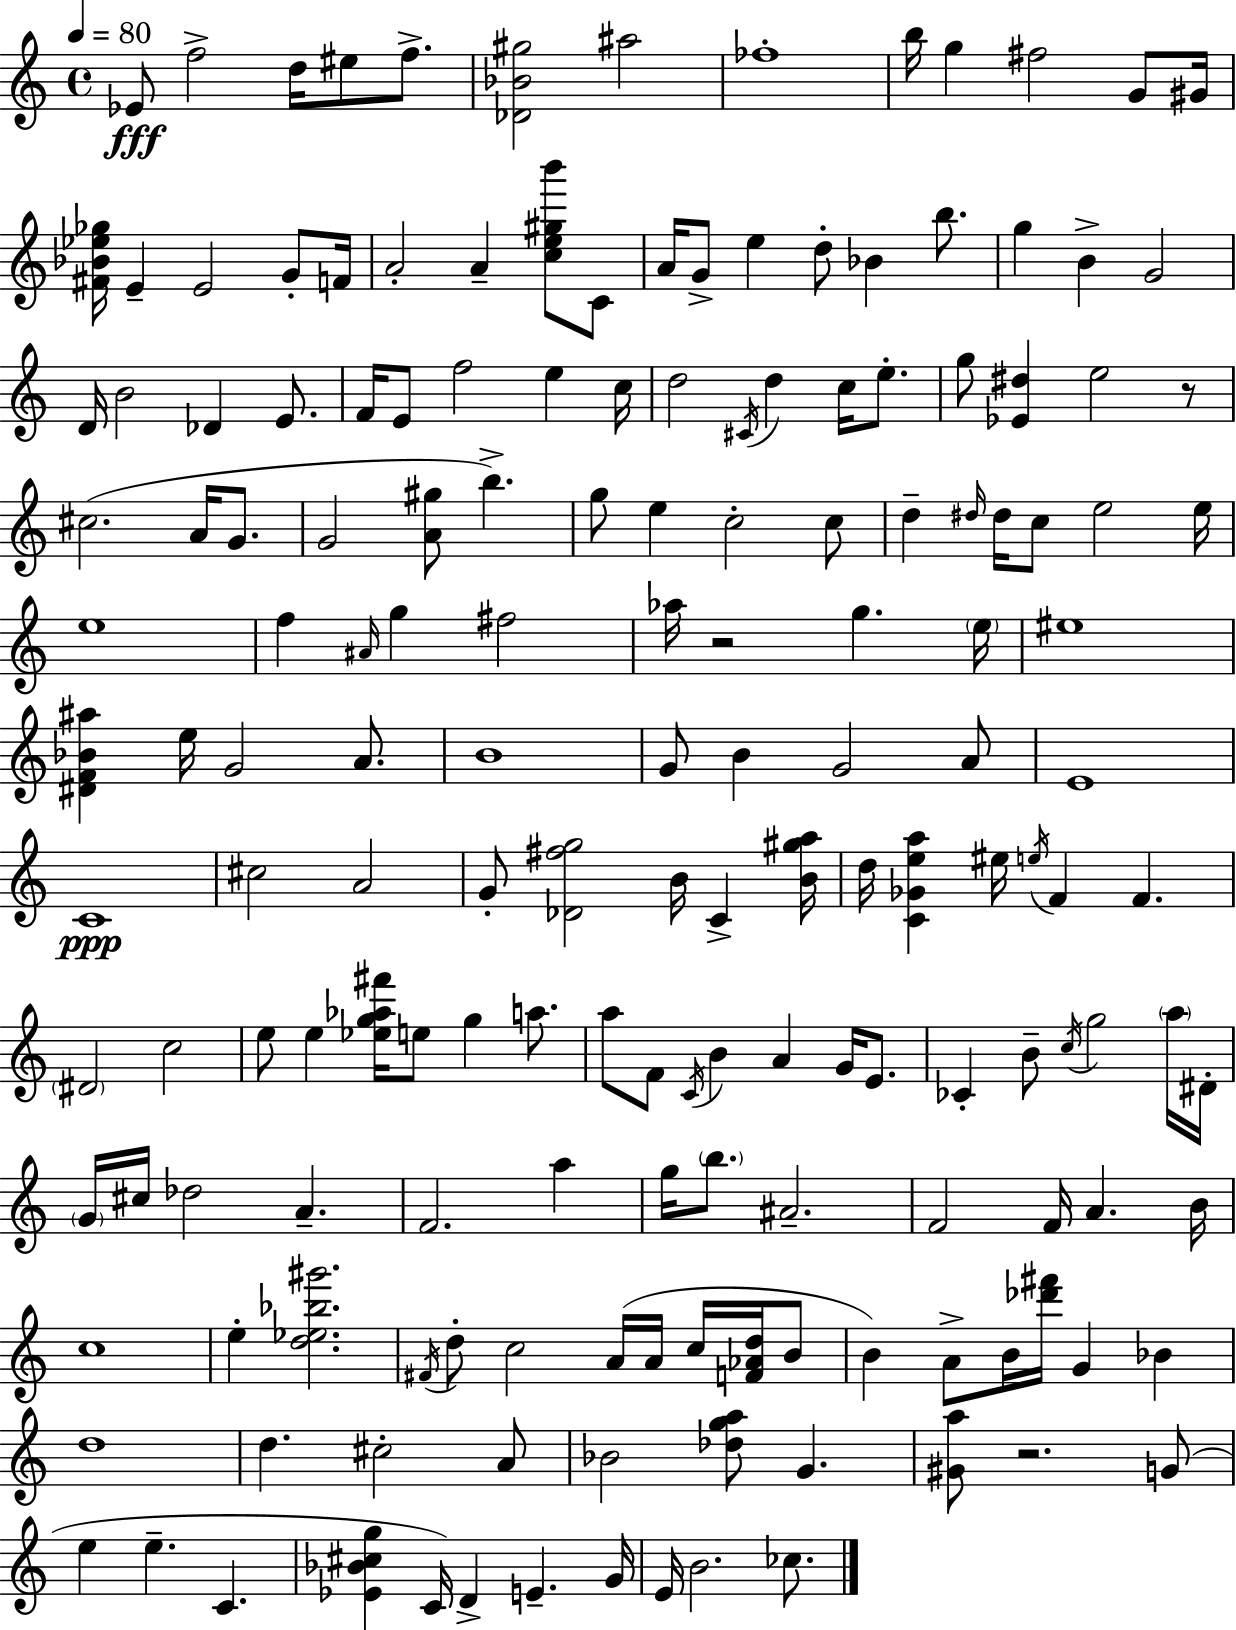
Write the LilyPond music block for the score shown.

{
  \clef treble
  \time 4/4
  \defaultTimeSignature
  \key a \minor
  \tempo 4 = 80
  ees'8\fff f''2-> d''16 eis''8 f''8.-> | <des' bes' gis''>2 ais''2 | fes''1-. | b''16 g''4 fis''2 g'8 gis'16 | \break <fis' bes' ees'' ges''>16 e'4-- e'2 g'8-. f'16 | a'2-. a'4-- <c'' e'' gis'' b'''>8 c'8 | a'16 g'8-> e''4 d''8-. bes'4 b''8. | g''4 b'4-> g'2 | \break d'16 b'2 des'4 e'8. | f'16 e'8 f''2 e''4 c''16 | d''2 \acciaccatura { cis'16 } d''4 c''16 e''8.-. | g''8 <ees' dis''>4 e''2 r8 | \break cis''2.( a'16 g'8. | g'2 <a' gis''>8 b''4.->) | g''8 e''4 c''2-. c''8 | d''4-- \grace { dis''16 } dis''16 c''8 e''2 e''16 | \break e''1 | f''4 \grace { ais'16 } g''4 fis''2 | aes''16 r2 g''4. \parenthesize e''16 | eis''1 | \break <dis' f' bes' ais''>4 e''16 g'2 a'8. | b'1 | g'8 b'4 g'2 a'8 | e'1 | \break c'1\ppp | cis''2 a'2 | g'8-. <des' fis'' g''>2 b'16 c'4-> <b' gis'' a''>16 | d''16 <c' ges' e'' a''>4 eis''16 \acciaccatura { e''16 } f'4 f'4. | \break \parenthesize dis'2 c''2 | e''8 e''4 <ees'' g'' aes'' fis'''>16 e''8 g''4 a''8. | a''8 f'8 \acciaccatura { c'16 } b'4 a'4 g'16 e'8. | ces'4-. b'8-- \acciaccatura { c''16 } g''2 \parenthesize a''16 dis'16-. | \break \parenthesize g'16 cis''16 des''2 a'4.-- | f'2. a''4 | g''16 \parenthesize b''8. ais'2.-- | f'2 f'16 a'4. b'16 | \break c''1 | e''4-. <d'' ees'' bes'' gis'''>2. | \acciaccatura { fis'16 } d''8-. c''2 a'16( a'16 c''16 <f' aes' d''>16 b'8 | b'4) a'8-> b'16 <des''' fis'''>16 g'4 bes'4 | \break d''1 | d''4. cis''2-. a'8 | bes'2 <des'' g'' a''>8 g'4. | <gis' a''>8 r2. g'8( | \break e''4 e''4.-- c'4. | <ees' bes' cis'' g''>4 c'16) d'4-> e'4.-- g'16 | e'16 b'2. ces''8. | \bar "|."
}